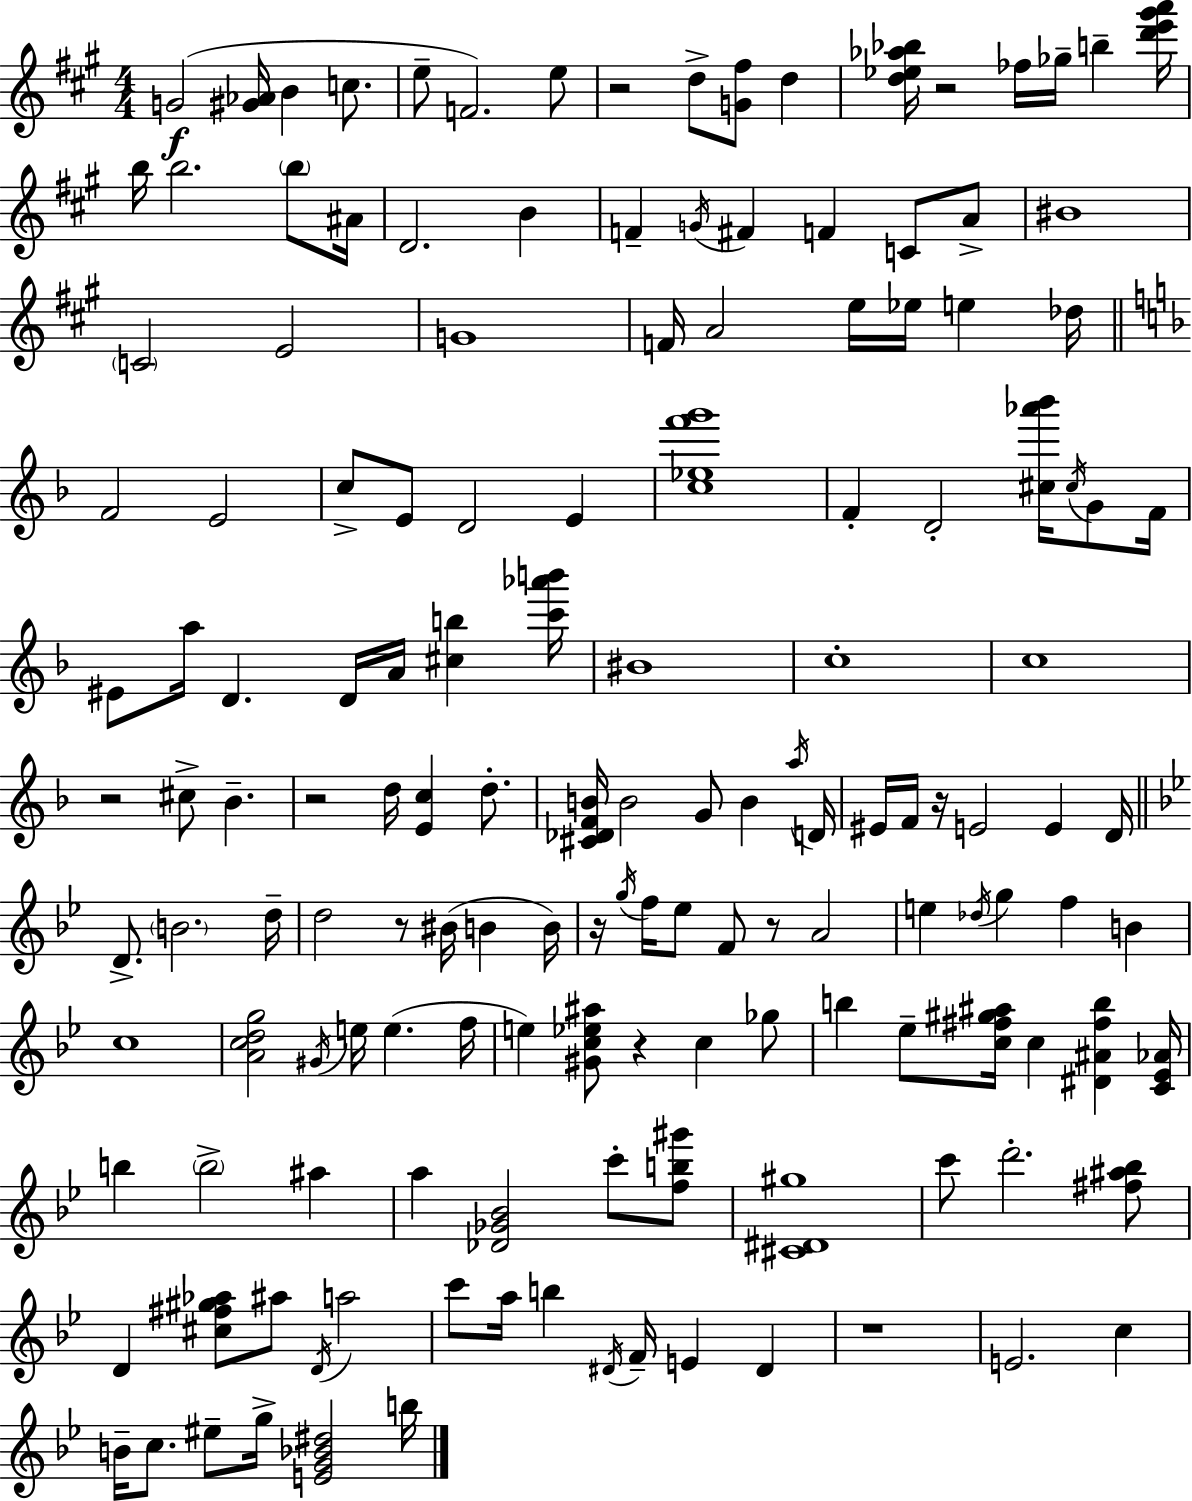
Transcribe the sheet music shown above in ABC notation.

X:1
T:
M:4/4
L:1/8
K:A
(!f!=G4 [^G_A]/2 B2 =c3/2 | !tenuto!e =F6) e | z4 !accent!d [=Gf] d2 | [d_e_a_b]/2 z4 _f/2 !tenuto!_g/2 !tenuto!=b2 [d'=e'^g'=a']/2 |
b/2 b6 b ^A/2 | D6 B2 | !tenuto!=F2 {/=G/2} ^F2 =F2 =C !accent!A | ^B8 |
=C4 E4 | =G8 | =F/2 A4 e/2 _e/2 =e2 _d/2 ||
K:F
F4 E4 | !accent!c E D4 E2 | [c_ef'g']8 | .F2 .D4 [^c_a'b']/2 {/^c/2} G F/2 |
^E a/2 D3 D/2 A/2 [^c=b]2 [=c'_a'=b']/2 | ^B8 | .c8 | c8 |
z4 !accent!^c !tenuto!B3 | z4 d/2 [Ec]2 .d3/2 | [^C_DF=B]/2 =B4 G =B2 {/a/2} =D/2 | ^E/2 F/2 z/2 =E4 =E2 D/2 ||
K:Gm
!accent!D3/2 =B6 !tenuto!d/2 | d4 z (^B/2 =B2 =B/2) | z/2 {/g/2} f/2 e F z A4 | =e2 {/_d/2} g2 f2 =B2 |
c8 | [Acdg]4 {/^G/2} =e/2 (=e3 f/2 | =e2) [^Gc_e^a] z2 c2 _g | =b2 !tenuto!e [c^f^g^a]/2 c2 [^D^A^f=b]2 [CE_A]/2 |
=b2 !accent!=b4 ^a2 | a2 [_D_GB]4 .c' [f=b^g'] | [^C^D^g]8 | c' .d'6 [^f^ab] |
D2 [^c^f^g_a] ^a {/D/2} =a4 | c' a/2 =b2 {/^D/2} !tenuto!F/2 =E2 ^D2 | z8 | =E6 c2 |
!tenuto!=B/2 c3/2 !tenuto!^e !accent!g/2 [=EG_B^d]4 =b/2 |]